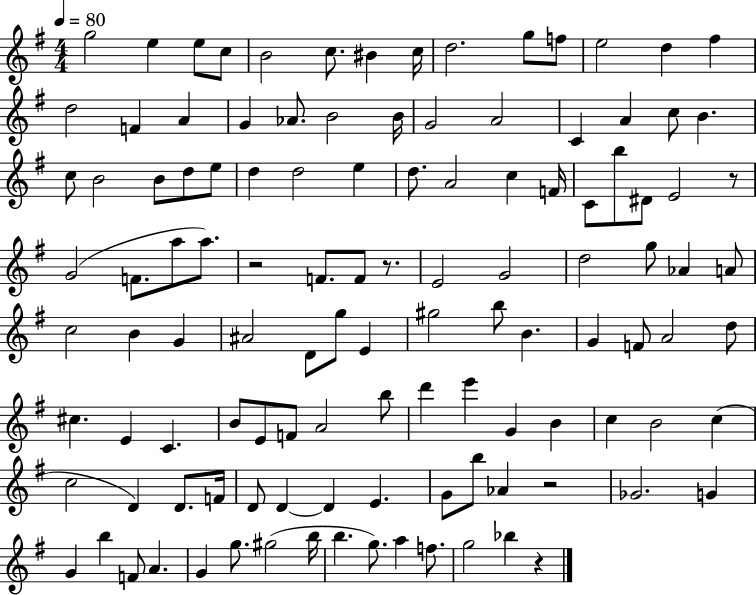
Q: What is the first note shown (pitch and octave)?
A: G5